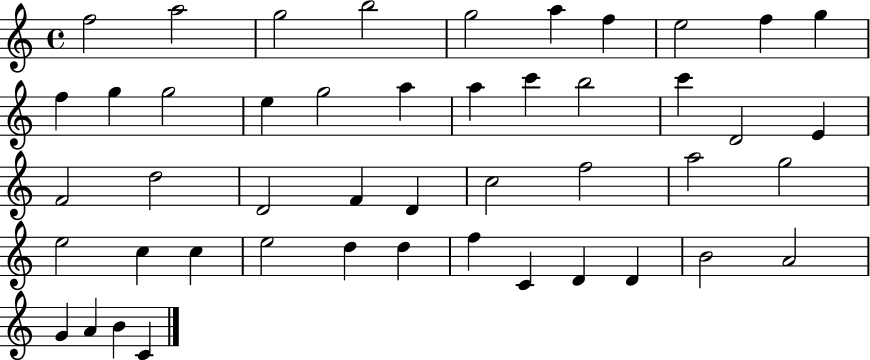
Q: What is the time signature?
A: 4/4